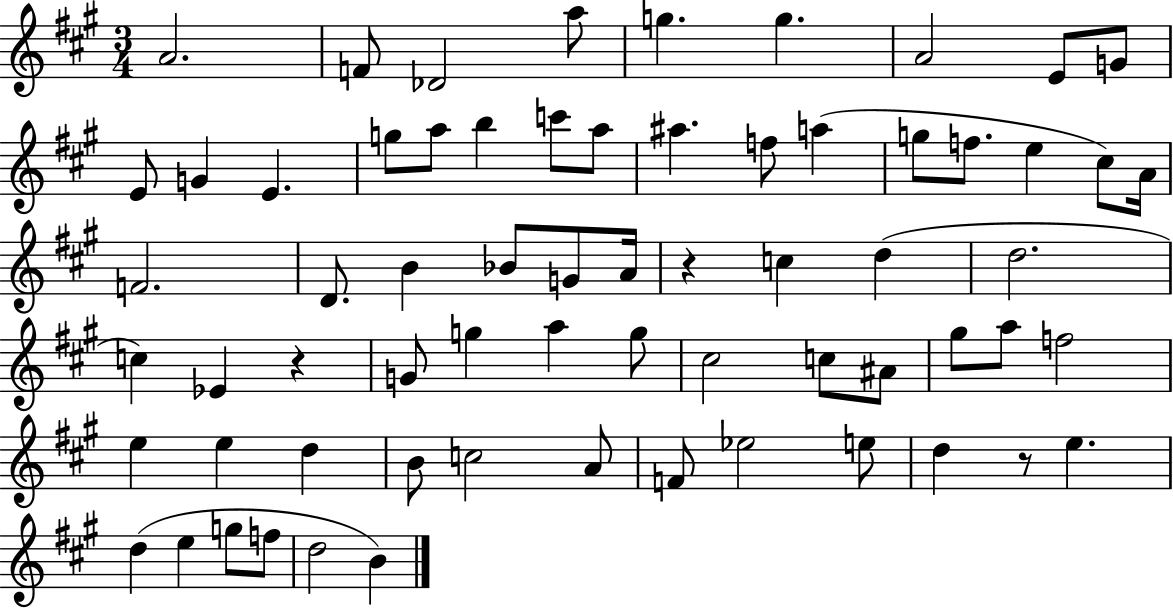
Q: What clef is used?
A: treble